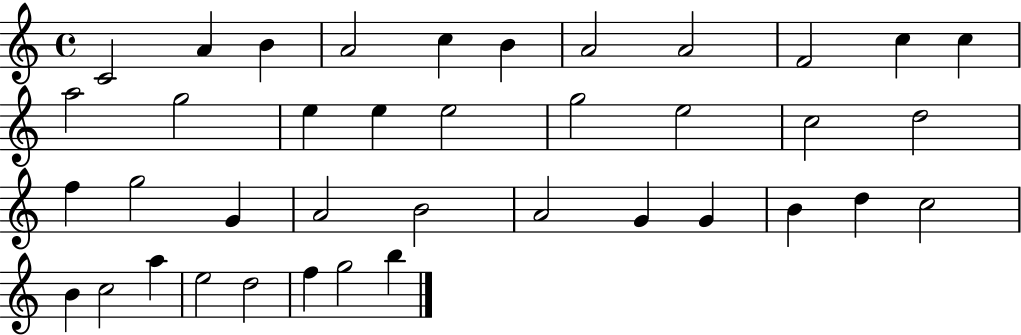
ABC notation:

X:1
T:
M:C
L:1/8
K:C
C4 A2 B2 | A4 c2 B2 | A4 A4 | F4 c2 c2 |
a4 g4 | e2 e2 e4 | g4 e4 | c4 d4 |
f2 g4 G2 | A4 B4 | A4 G2 G2 | B2 d2 c4 |
B2 c4 a2 | e4 d4 | f2 g4 b2 |]